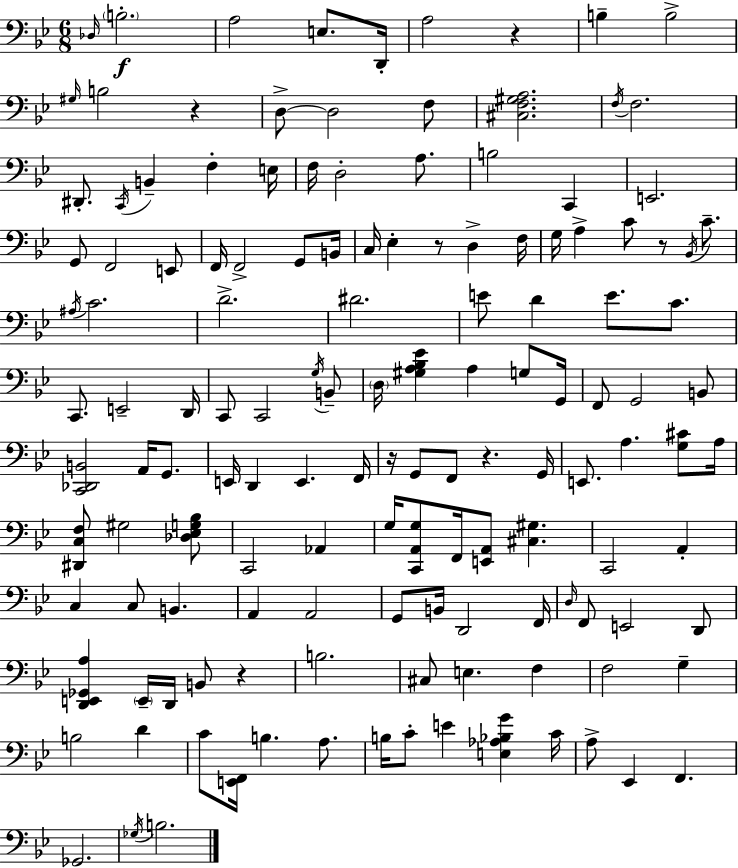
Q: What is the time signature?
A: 6/8